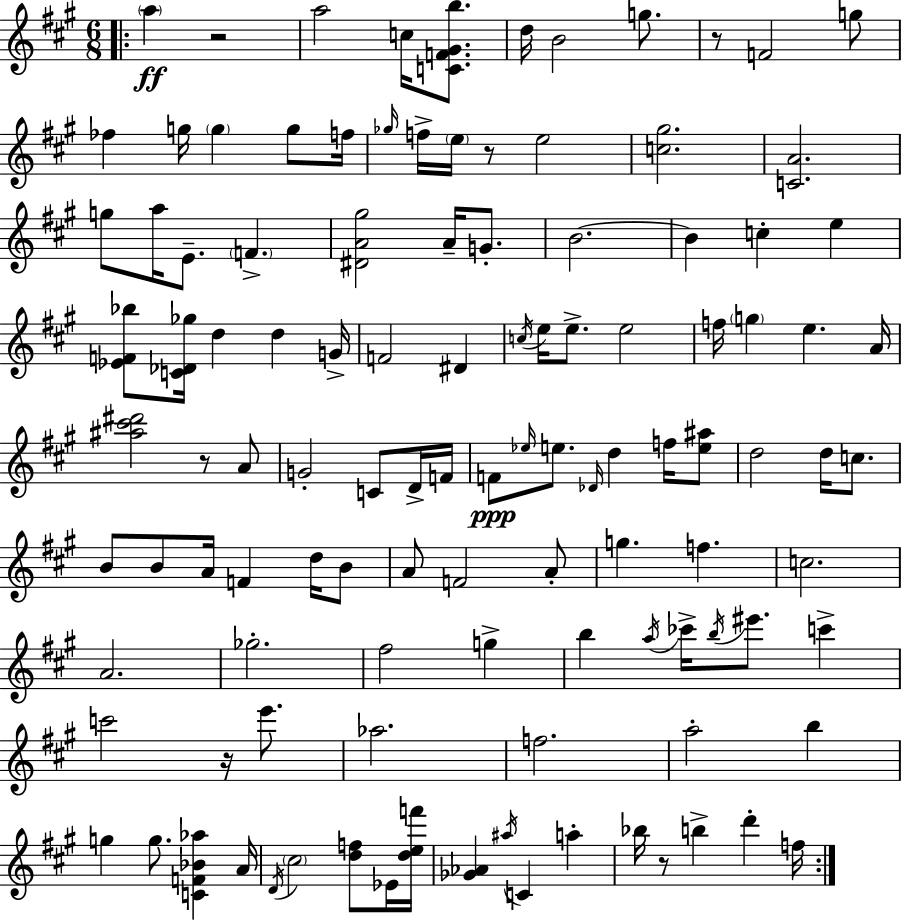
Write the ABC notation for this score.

X:1
T:
M:6/8
L:1/8
K:A
|: !ff!a2 z4 | a4 =c/2 [=C=FGb]3/2 | d/2 B4 =g3/2 | z =F4 =g |
_f2 =g/2 =g2 =g =f/2 | {_g/2} !accent!=f/2 e/2 z e4 | [=cg]6 | [=CA]6 |
=g a/2 !tenuto!E3/2 !accent!=F3 | [^DAg]4 !tenuto!A/2 .=G3/2 | B6- | B2 .=c2 e2 |
[_E=F_b] [=C_D_g]/2 =d2 =d2 !accent!=G/2 | =F4 ^D2 | {/=c/2} e/2 !accent!e3/2 e4 | =f/2 =g2 e3 A/2 |
[^ac'^d']4 z =A | .=G4 =C !accent!D/2 =F/2 | !ppp!=F {_e/2} =e3/2 {_D/2} =d2 =f/2 [=e^a] | d4 d/2 =c3/2 |
B B A/2 =F2 d/2 B | A =F4 .A | =g3 =f3 | =c6 |
A6 | ._g6 | f4 !accent!=g2 | b2 {/a/2} !accent!_c'/2 {/b/2} ^e'3/2 !accent!=c'2 |
=c'4 z/2 e'3/2 | _a6 | =f6 | .a4 b2 |
=g2 =g3/2 [=C=F_B_a]2 =A/2 | {/D/2} c4 [d=f] _E/2 [d=e=f']/2 | [_G_A]2 {/^a/2} =C2 .=a2 | _b/2 z !accent!=b2 .d'2 =f/2 :|